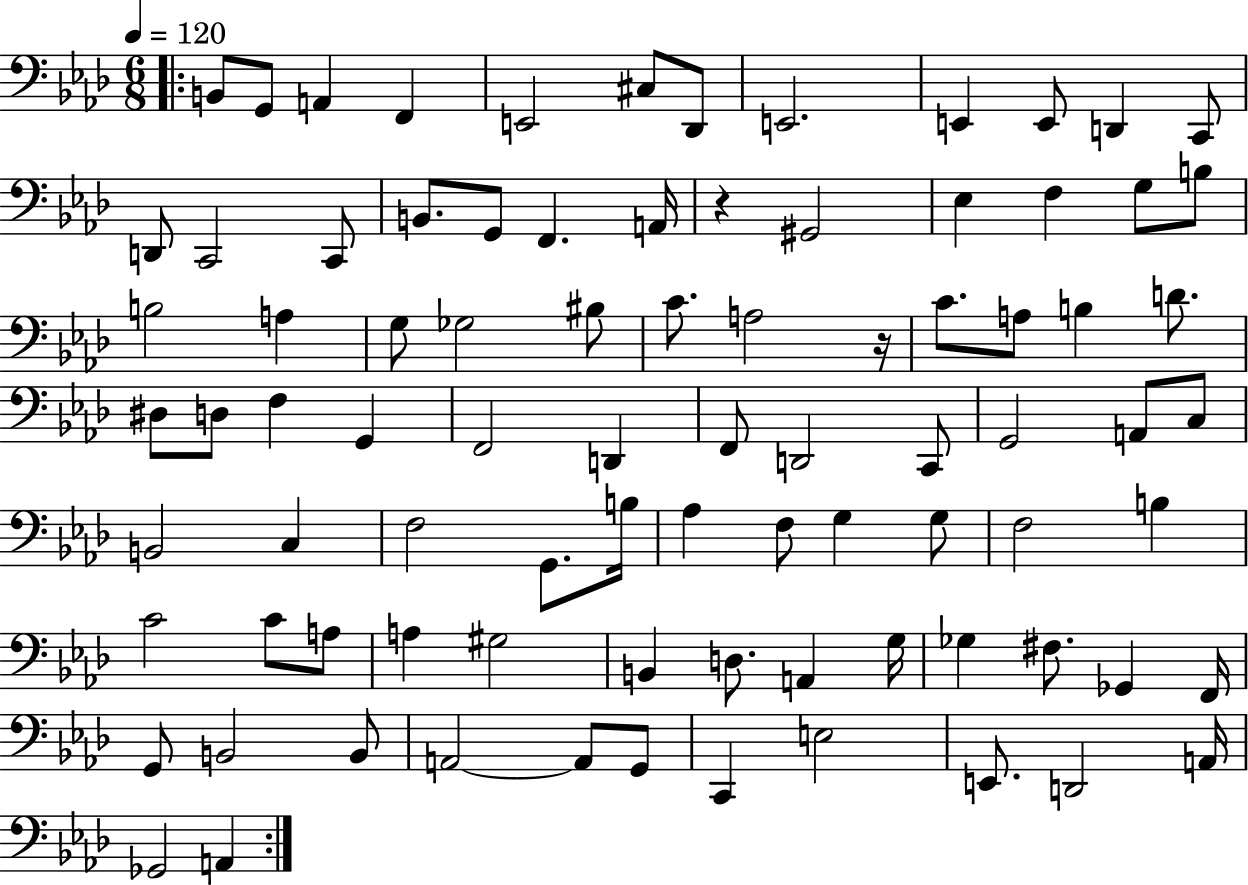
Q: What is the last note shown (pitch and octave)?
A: A2